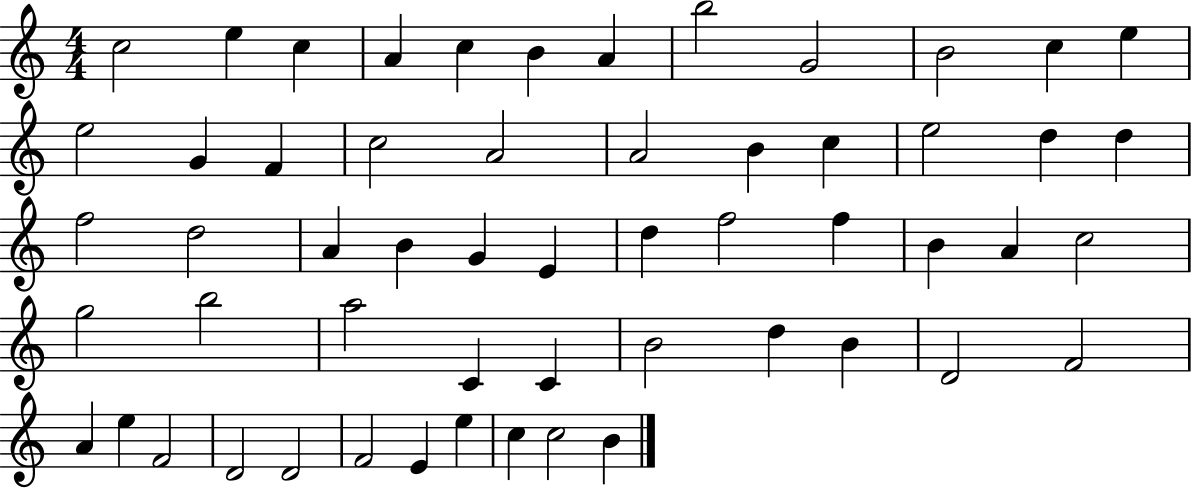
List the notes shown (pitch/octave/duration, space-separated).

C5/h E5/q C5/q A4/q C5/q B4/q A4/q B5/h G4/h B4/h C5/q E5/q E5/h G4/q F4/q C5/h A4/h A4/h B4/q C5/q E5/h D5/q D5/q F5/h D5/h A4/q B4/q G4/q E4/q D5/q F5/h F5/q B4/q A4/q C5/h G5/h B5/h A5/h C4/q C4/q B4/h D5/q B4/q D4/h F4/h A4/q E5/q F4/h D4/h D4/h F4/h E4/q E5/q C5/q C5/h B4/q